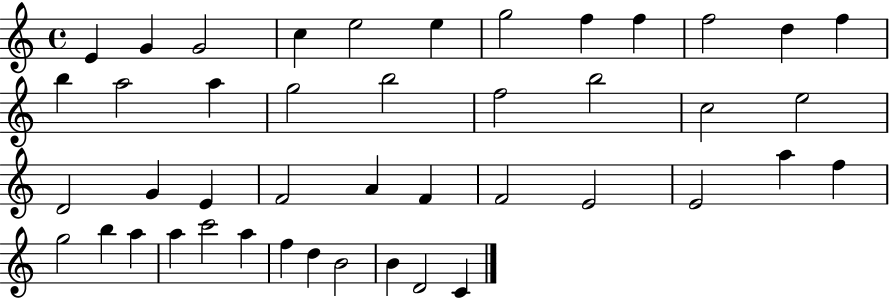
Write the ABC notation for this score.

X:1
T:
M:C
L:1/8
K:C
E2 G2 G4 | c2 e4 e2 | g4 f2 f2 | f4 d2 f2 |
b2 a4 a2 | g4 b4 | f4 b4 | c4 e4 |
D4 G2 E2 | F4 A2 F2 | F4 E4 | E4 a2 f2 |
g4 b2 a2 | a2 c'4 a2 | f2 d2 B4 | B2 D4 C2 |]